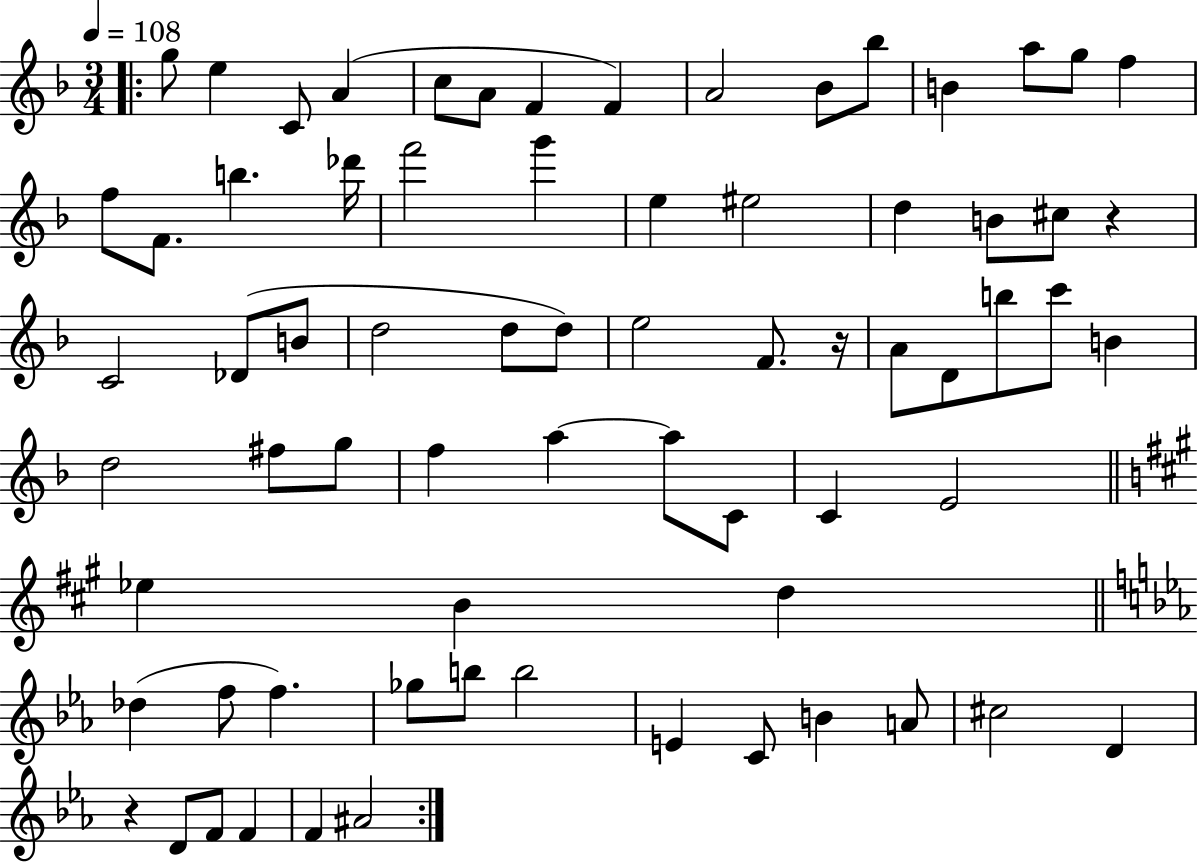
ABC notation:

X:1
T:
M:3/4
L:1/8
Q:1/4=108
K:F
|: g e2 C (A2 | c A F2 F2) | A4 B b | =B2 a g f2 |
f F3/2 =b3 _d'/2 | f'4 g'2 | e2 ^e4 | d2 =B ^c z2 |
C4 (_D =B | d4 d d) | e4 F3/2 z/2 | A D =b c' =B2 |
d4 ^f g | f2 a2- a C | C2 E4 ||
K:A
_e2 B2 d2 ||
K:Eb
(_d2 f f3) | _g =b =b4 | =E2 C =B2 =A | ^c4 D2 |
z2 D F F2 | F2 ^A4 :|